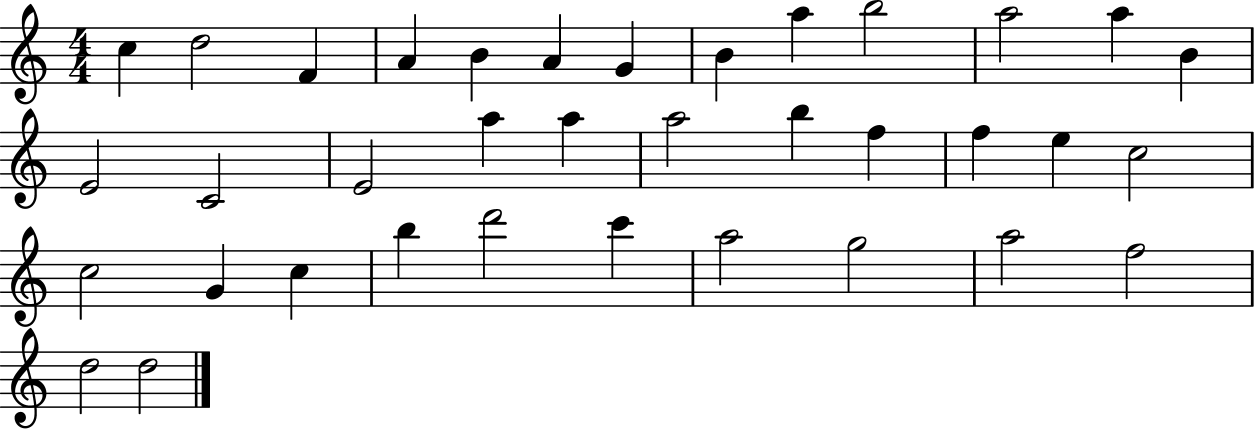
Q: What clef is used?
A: treble